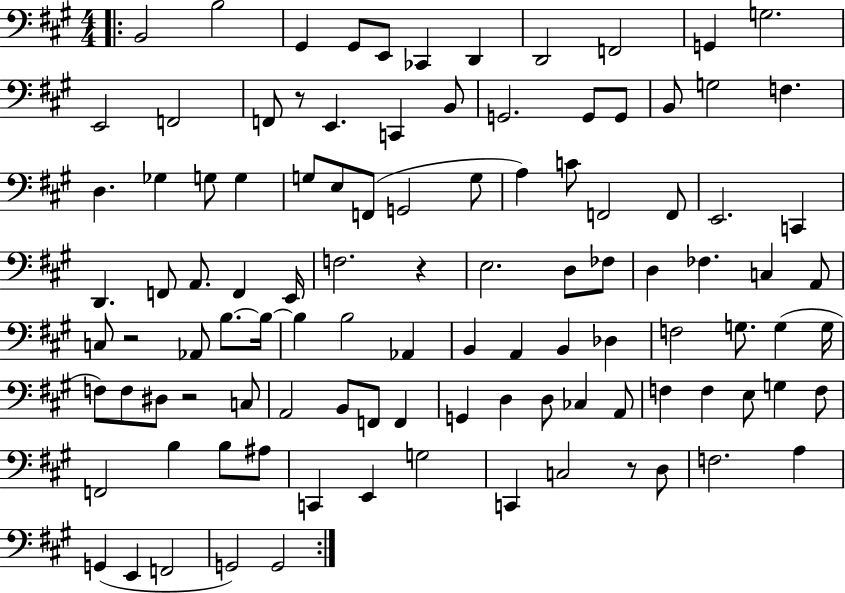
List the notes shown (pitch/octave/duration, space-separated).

B2/h B3/h G#2/q G#2/e E2/e Cb2/q D2/q D2/h F2/h G2/q G3/h. E2/h F2/h F2/e R/e E2/q. C2/q B2/e G2/h. G2/e G2/e B2/e G3/h F3/q. D3/q. Gb3/q G3/e G3/q G3/e E3/e F2/e G2/h G3/e A3/q C4/e F2/h F2/e E2/h. C2/q D2/q. F2/e A2/e. F2/q E2/s F3/h. R/q E3/h. D3/e Fb3/e D3/q Fb3/q. C3/q A2/e C3/e R/h Ab2/e B3/e. B3/s B3/q B3/h Ab2/q B2/q A2/q B2/q Db3/q F3/h G3/e. G3/q G3/s F3/e F3/e D#3/e R/h C3/e A2/h B2/e F2/e F2/q G2/q D3/q D3/e Cb3/q A2/e F3/q F3/q E3/e G3/q F3/e F2/h B3/q B3/e A#3/e C2/q E2/q G3/h C2/q C3/h R/e D3/e F3/h. A3/q G2/q E2/q F2/h G2/h G2/h